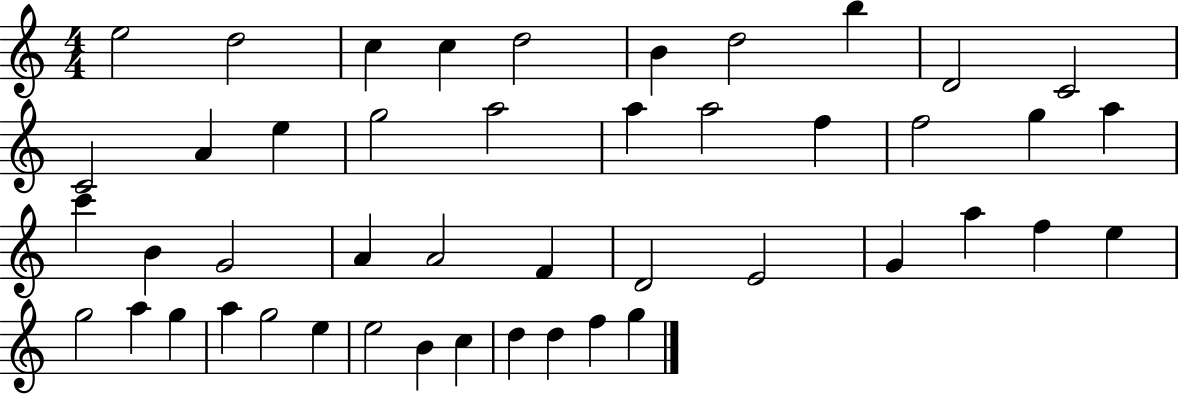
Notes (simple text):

E5/h D5/h C5/q C5/q D5/h B4/q D5/h B5/q D4/h C4/h C4/h A4/q E5/q G5/h A5/h A5/q A5/h F5/q F5/h G5/q A5/q C6/q B4/q G4/h A4/q A4/h F4/q D4/h E4/h G4/q A5/q F5/q E5/q G5/h A5/q G5/q A5/q G5/h E5/q E5/h B4/q C5/q D5/q D5/q F5/q G5/q